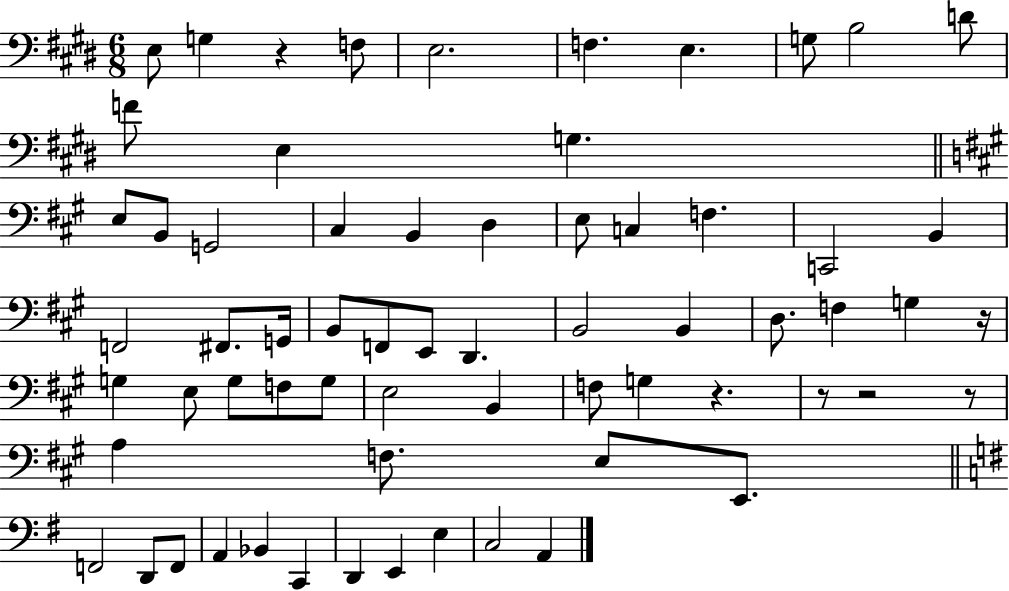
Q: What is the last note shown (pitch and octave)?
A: A2